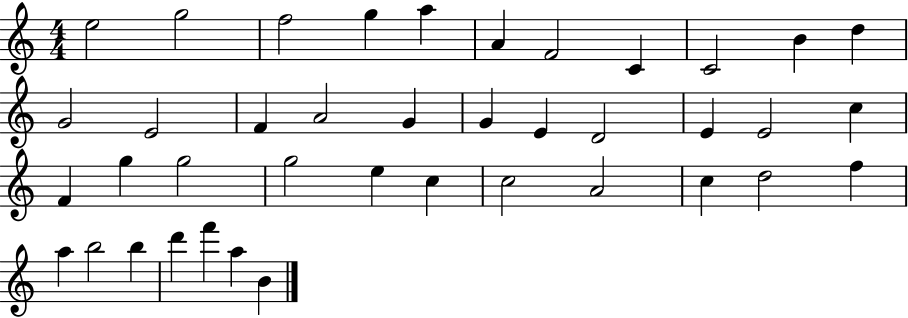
{
  \clef treble
  \numericTimeSignature
  \time 4/4
  \key c \major
  e''2 g''2 | f''2 g''4 a''4 | a'4 f'2 c'4 | c'2 b'4 d''4 | \break g'2 e'2 | f'4 a'2 g'4 | g'4 e'4 d'2 | e'4 e'2 c''4 | \break f'4 g''4 g''2 | g''2 e''4 c''4 | c''2 a'2 | c''4 d''2 f''4 | \break a''4 b''2 b''4 | d'''4 f'''4 a''4 b'4 | \bar "|."
}